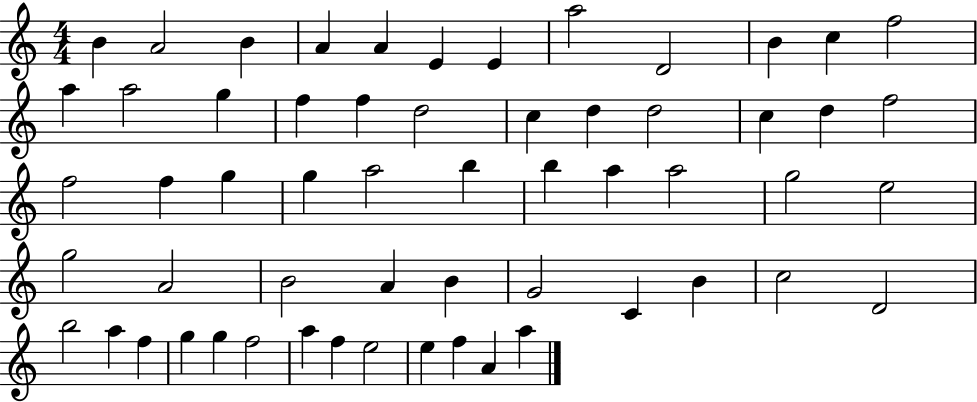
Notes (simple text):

B4/q A4/h B4/q A4/q A4/q E4/q E4/q A5/h D4/h B4/q C5/q F5/h A5/q A5/h G5/q F5/q F5/q D5/h C5/q D5/q D5/h C5/q D5/q F5/h F5/h F5/q G5/q G5/q A5/h B5/q B5/q A5/q A5/h G5/h E5/h G5/h A4/h B4/h A4/q B4/q G4/h C4/q B4/q C5/h D4/h B5/h A5/q F5/q G5/q G5/q F5/h A5/q F5/q E5/h E5/q F5/q A4/q A5/q